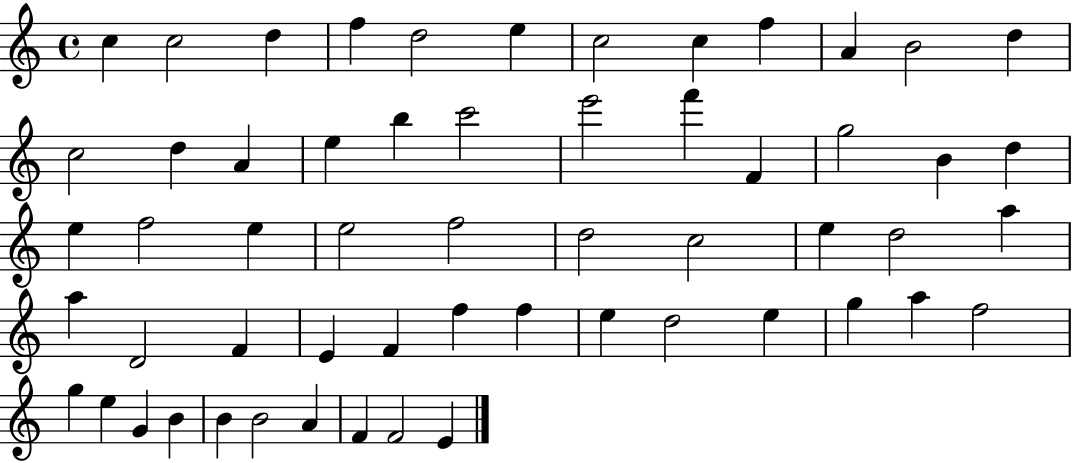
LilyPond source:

{
  \clef treble
  \time 4/4
  \defaultTimeSignature
  \key c \major
  c''4 c''2 d''4 | f''4 d''2 e''4 | c''2 c''4 f''4 | a'4 b'2 d''4 | \break c''2 d''4 a'4 | e''4 b''4 c'''2 | e'''2 f'''4 f'4 | g''2 b'4 d''4 | \break e''4 f''2 e''4 | e''2 f''2 | d''2 c''2 | e''4 d''2 a''4 | \break a''4 d'2 f'4 | e'4 f'4 f''4 f''4 | e''4 d''2 e''4 | g''4 a''4 f''2 | \break g''4 e''4 g'4 b'4 | b'4 b'2 a'4 | f'4 f'2 e'4 | \bar "|."
}